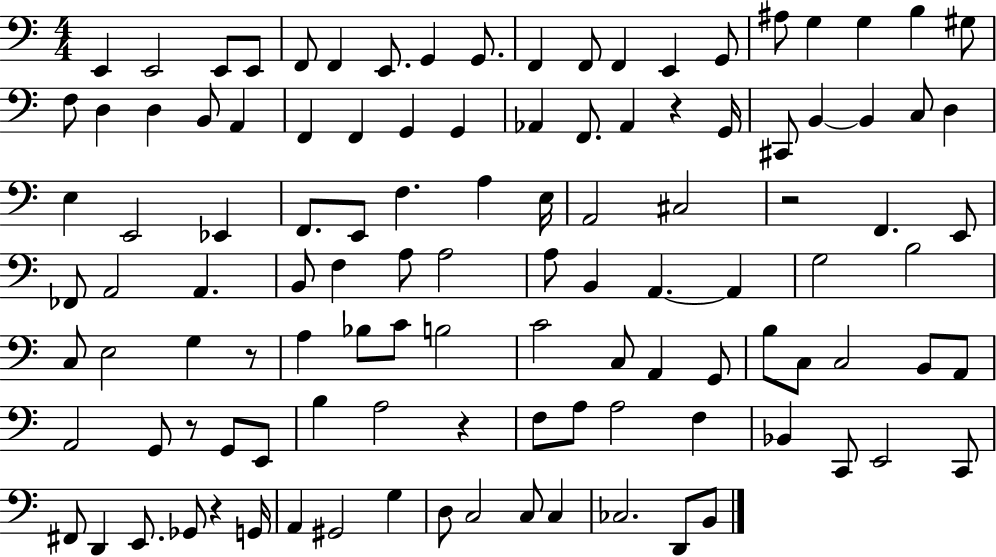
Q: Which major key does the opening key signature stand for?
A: C major